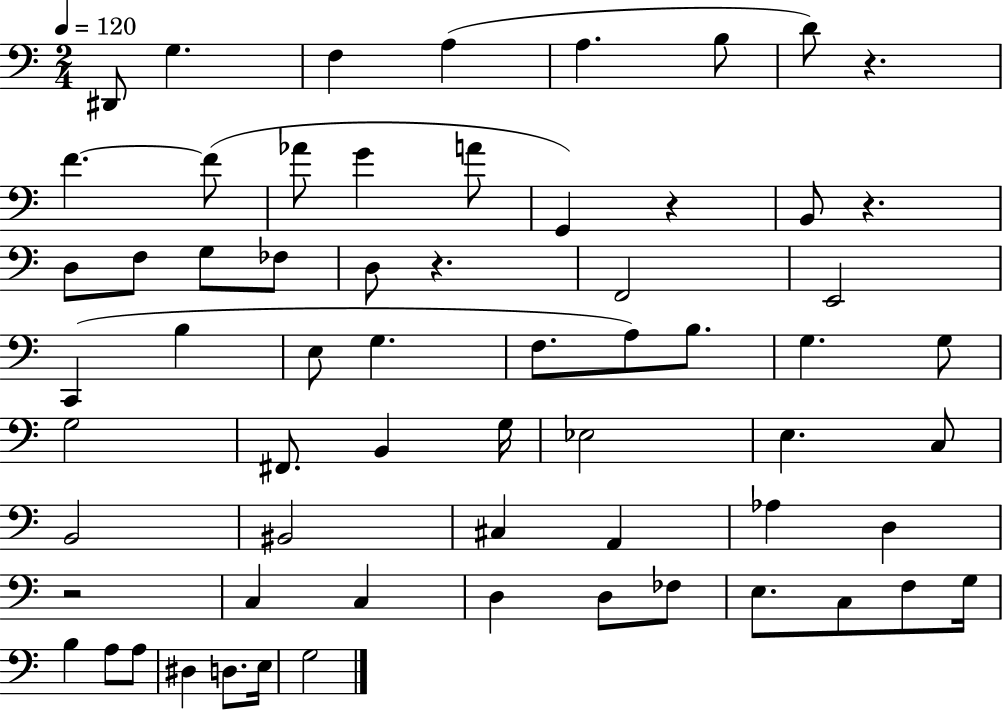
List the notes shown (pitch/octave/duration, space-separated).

D#2/e G3/q. F3/q A3/q A3/q. B3/e D4/e R/q. F4/q. F4/e Ab4/e G4/q A4/e G2/q R/q B2/e R/q. D3/e F3/e G3/e Fb3/e D3/e R/q. F2/h E2/h C2/q B3/q E3/e G3/q. F3/e. A3/e B3/e. G3/q. G3/e G3/h F#2/e. B2/q G3/s Eb3/h E3/q. C3/e B2/h B#2/h C#3/q A2/q Ab3/q D3/q R/h C3/q C3/q D3/q D3/e Fb3/e E3/e. C3/e F3/e G3/s B3/q A3/e A3/e D#3/q D3/e. E3/s G3/h